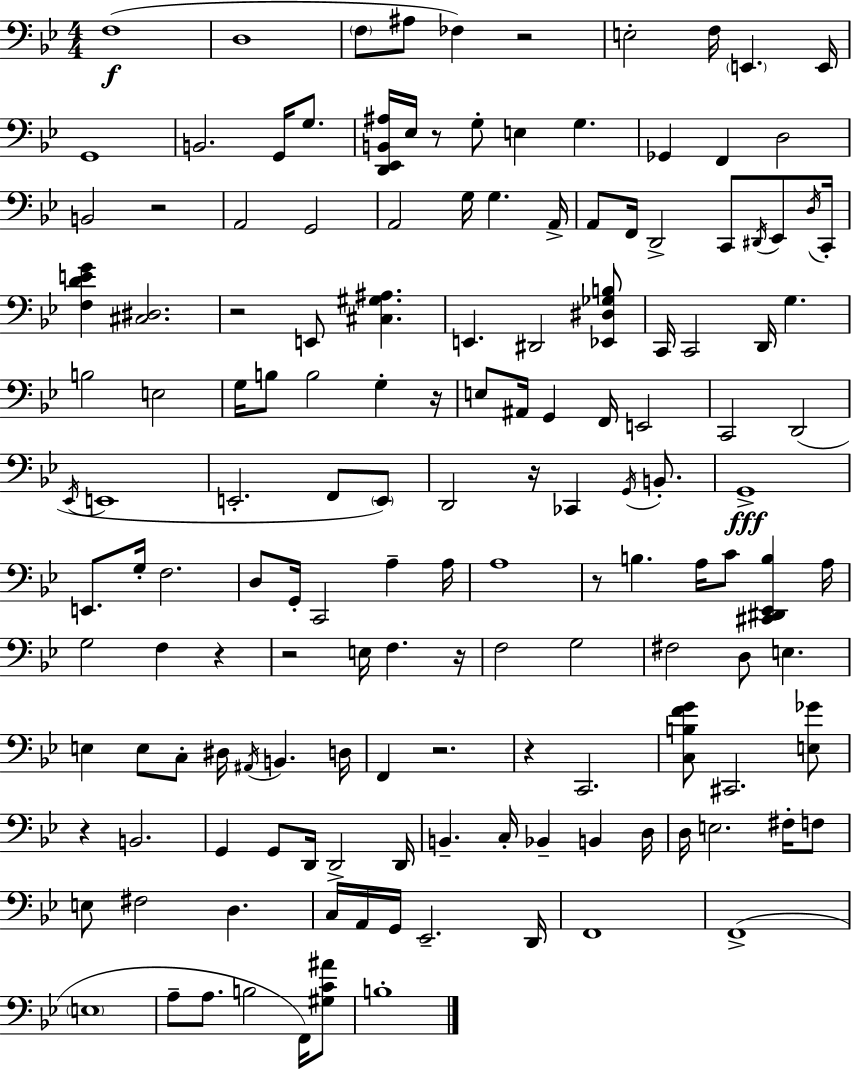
F3/w D3/w F3/e A#3/e Fb3/q R/h E3/h F3/s E2/q. E2/s G2/w B2/h. G2/s G3/e. [D2,Eb2,B2,A#3]/s Eb3/s R/e G3/e E3/q G3/q. Gb2/q F2/q D3/h B2/h R/h A2/h G2/h A2/h G3/s G3/q. A2/s A2/e F2/s D2/h C2/e {D#2/s} Eb2/e {D3/s} C2/s [F3,D4,E4,G4]/q [C#3,D#3]/h. R/h E2/e [C#3,G#3,A#3]/q. E2/q. D#2/h [Eb2,D#3,Gb3,B3]/e C2/s C2/h D2/s G3/q. B3/h E3/h G3/s B3/e B3/h G3/q R/s E3/e A#2/s G2/q F2/s E2/h C2/h D2/h {Eb2/s} E2/w E2/h. F2/e E2/e D2/h R/s Cb2/q {G2/s} B2/e. G2/w E2/e. G3/s F3/h. D3/e G2/s C2/h A3/q A3/s A3/w R/e B3/q. A3/s C4/e [C#2,D#2,Eb2,B3]/q A3/s G3/h F3/q R/q R/h E3/s F3/q. R/s F3/h G3/h F#3/h D3/e E3/q. E3/q E3/e C3/e D#3/s {A#2/s} B2/q. D3/s F2/q R/h. R/q C2/h. [C3,B3,F4,G4]/e C#2/h. [E3,Gb4]/e R/q B2/h. G2/q G2/e D2/s D2/h D2/s B2/q. C3/s Bb2/q B2/q D3/s D3/s E3/h. F#3/s F3/e E3/e F#3/h D3/q. C3/s A2/s G2/s Eb2/h. D2/s F2/w F2/w E3/w A3/e A3/e. B3/h F2/s [G#3,C4,A#4]/e B3/w